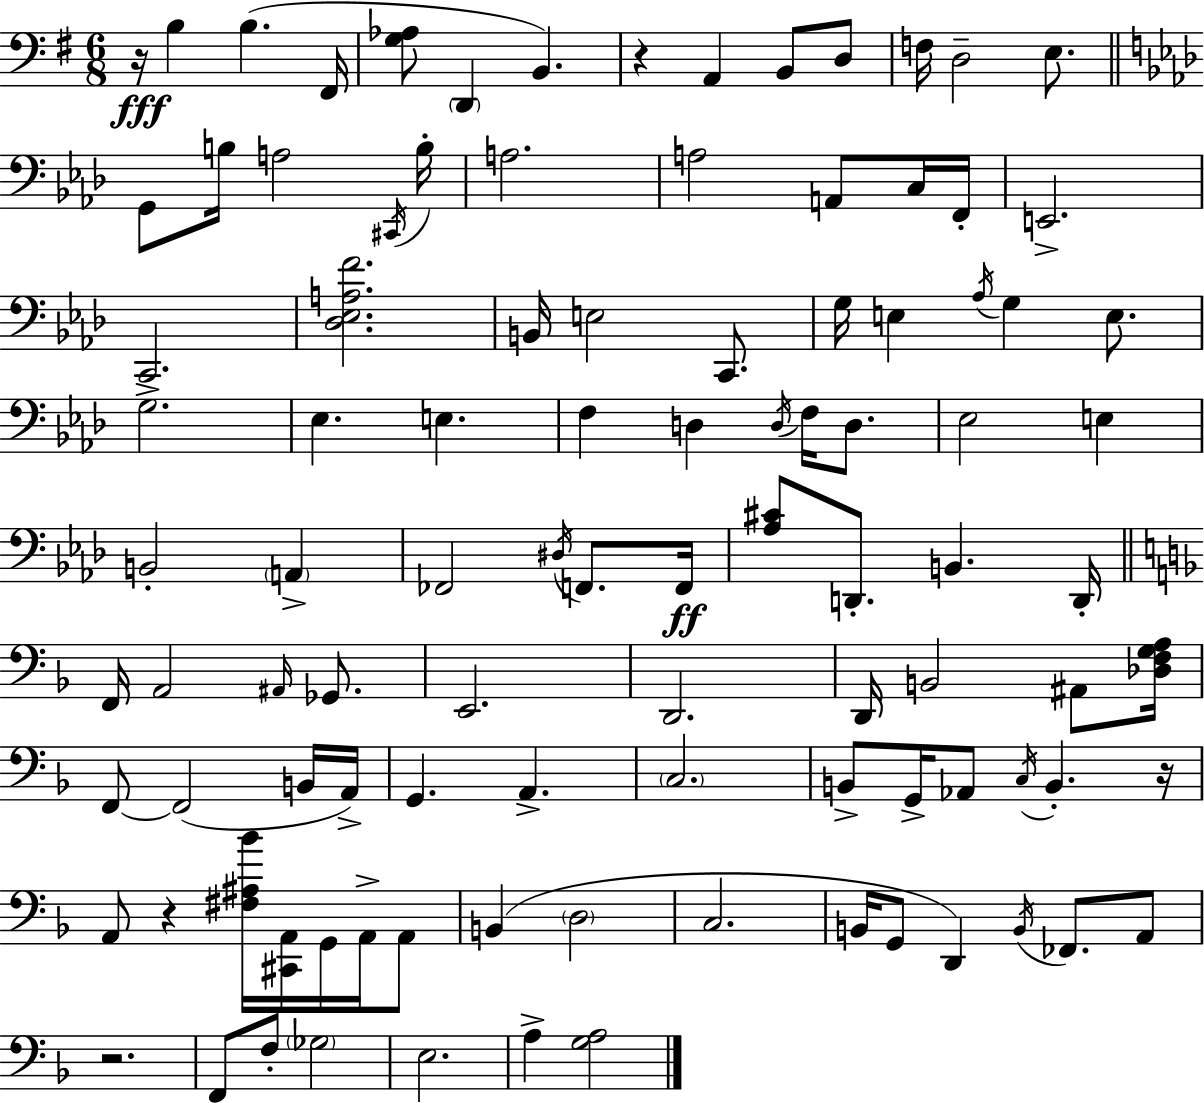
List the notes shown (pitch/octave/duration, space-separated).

R/s B3/q B3/q. F#2/s [G3,Ab3]/e D2/q B2/q. R/q A2/q B2/e D3/e F3/s D3/h E3/e. G2/e B3/s A3/h {C#2/s} B3/s A3/h. A3/h A2/e C3/s F2/s E2/h. C2/h. [Db3,Eb3,A3,F4]/h. B2/s E3/h C2/e. G3/s E3/q {Ab3/s} G3/q E3/e. G3/h. Eb3/q. E3/q. F3/q D3/q {D3/s} F3/s D3/e. Eb3/h E3/q B2/h A2/q Fb2/h {D#3/s} F2/e. F2/s [Ab3,C#4]/e D2/e. B2/q. D2/s F2/s A2/h {A#2/s} Gb2/e. E2/h. D2/h. D2/s B2/h A#2/e [Db3,F3,G3,A3]/s F2/e F2/h B2/s A2/s G2/q. A2/q. C3/h. B2/e G2/s Ab2/e {C3/s} B2/q. R/s A2/e R/q [F#3,A#3,Bb4]/s [C#2,A2]/s G2/s A2/s A2/e B2/q D3/h C3/h. B2/s G2/e D2/q {B2/s} Fb2/e. A2/e R/h. F2/e F3/e Gb3/h E3/h. A3/q [G3,A3]/h